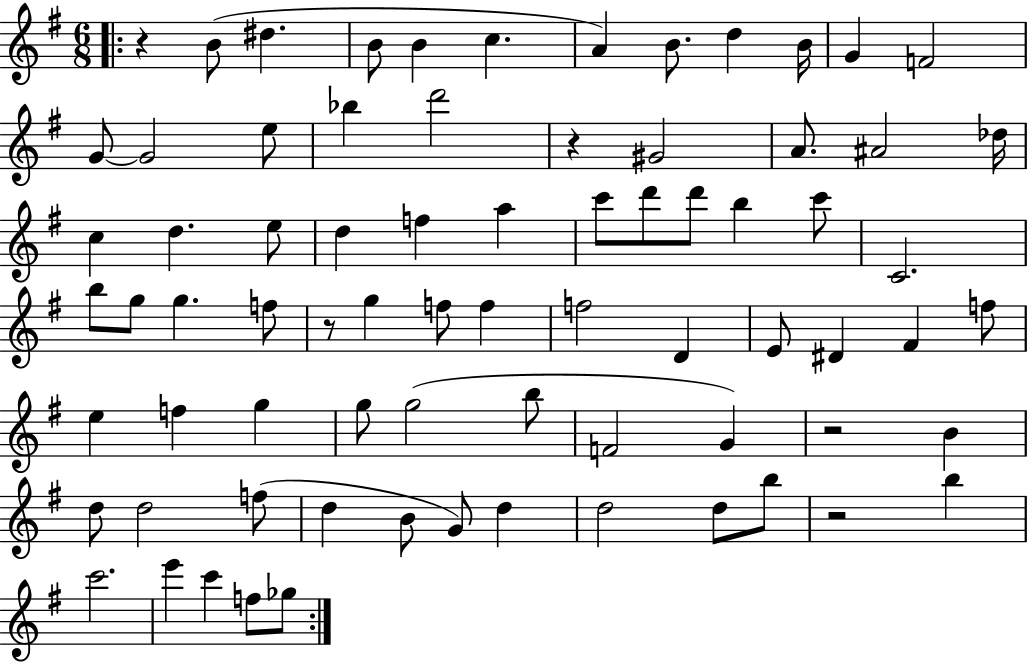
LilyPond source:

{
  \clef treble
  \numericTimeSignature
  \time 6/8
  \key g \major
  \repeat volta 2 { \bar ".|:" r4 b'8( dis''4. | b'8 b'4 c''4. | a'4) b'8. d''4 b'16 | g'4 f'2 | \break g'8~ g'2 e''8 | bes''4 d'''2 | r4 gis'2 | a'8. ais'2 des''16 | \break c''4 d''4. e''8 | d''4 f''4 a''4 | c'''8 d'''8 d'''8 b''4 c'''8 | c'2. | \break b''8 g''8 g''4. f''8 | r8 g''4 f''8 f''4 | f''2 d'4 | e'8 dis'4 fis'4 f''8 | \break e''4 f''4 g''4 | g''8 g''2( b''8 | f'2 g'4) | r2 b'4 | \break d''8 d''2 f''8( | d''4 b'8 g'8) d''4 | d''2 d''8 b''8 | r2 b''4 | \break c'''2. | e'''4 c'''4 f''8 ges''8 | }
}